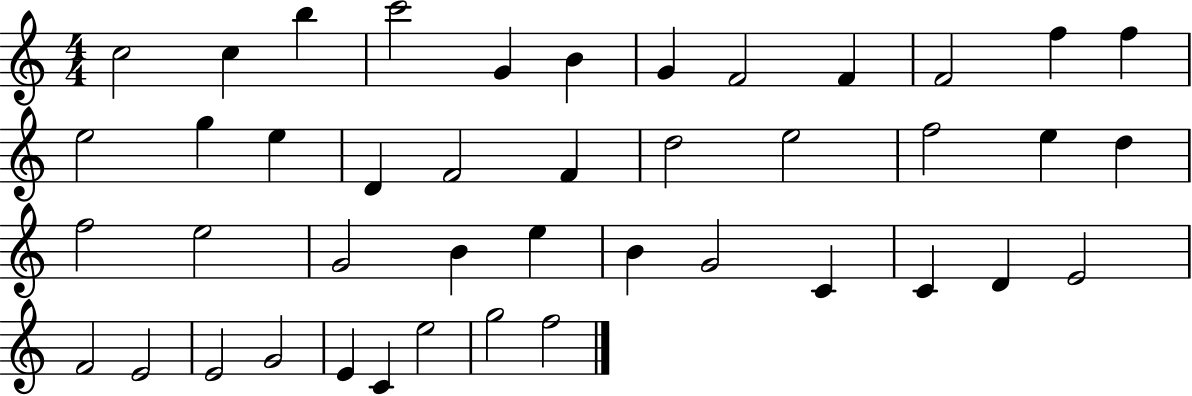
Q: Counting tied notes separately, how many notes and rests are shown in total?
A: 43